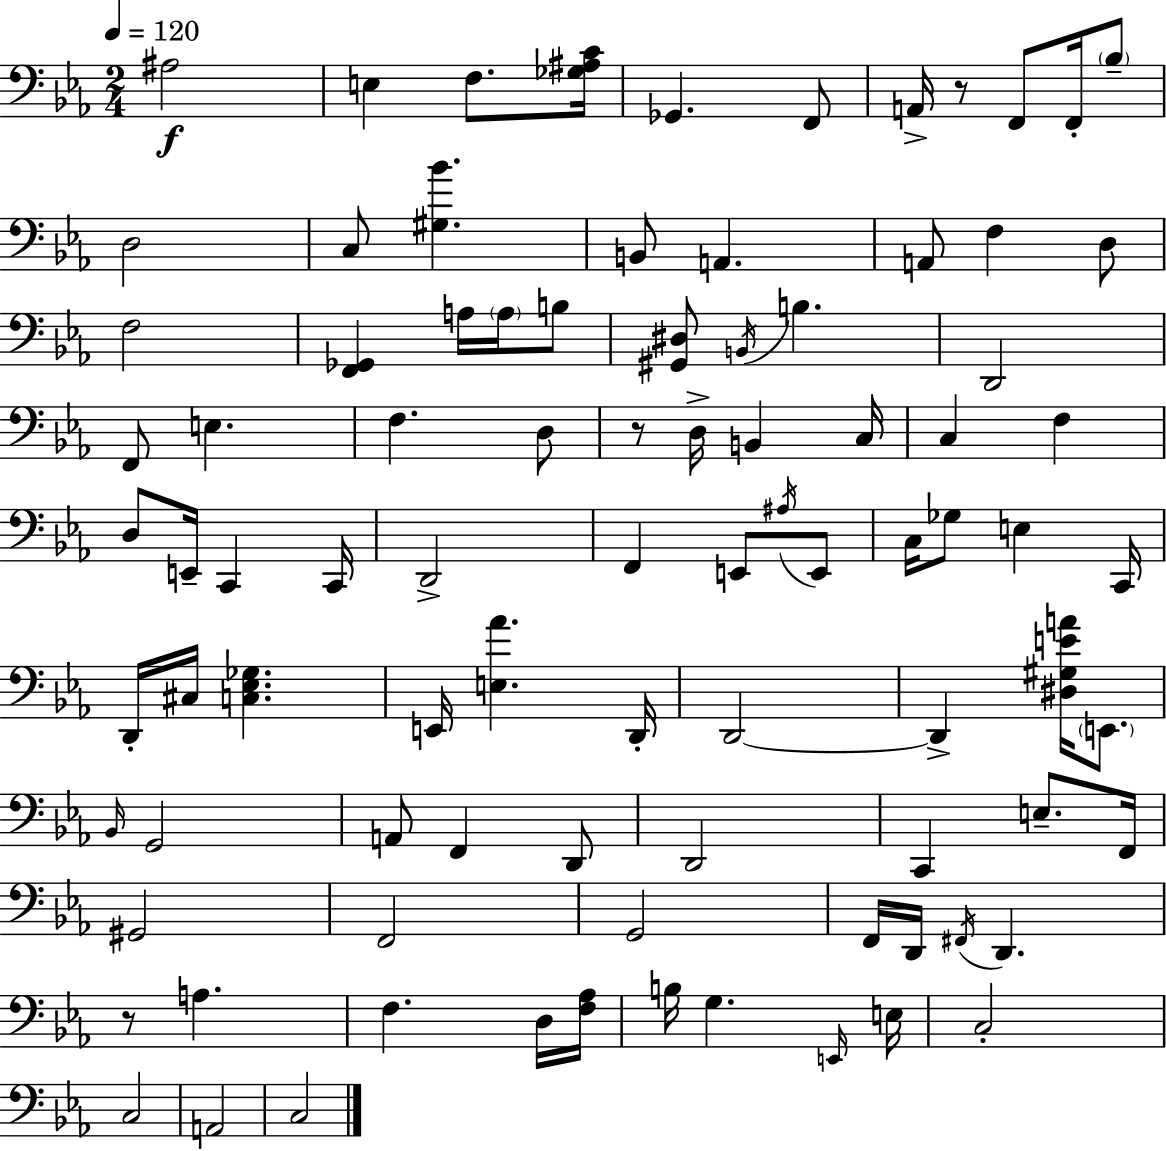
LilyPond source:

{
  \clef bass
  \numericTimeSignature
  \time 2/4
  \key c \minor
  \tempo 4 = 120
  ais2\f | e4 f8. <ges ais c'>16 | ges,4. f,8 | a,16-> r8 f,8 f,16-. \parenthesize bes8-- | \break d2 | c8 <gis bes'>4. | b,8 a,4. | a,8 f4 d8 | \break f2 | <f, ges,>4 a16 \parenthesize a16 b8 | <gis, dis>8 \acciaccatura { b,16 } b4. | d,2 | \break f,8 e4. | f4. d8 | r8 d16-> b,4 c16 | c4 f4 | \break d8 e,16-- c,4 c,16 | d,2-> | f,4 e,8 \acciaccatura { ais16 } e,8 | c16 ges8 e4 c,16 | \break d,16-. cis16 <c ees ges>4. | e,16 <e aes'>4. d,16-. | d,2~ | d,4-> <dis gis e' a'>16 \parenthesize e,8. | \break \grace { bes,16 } g,2 | a,8 f,4 d,8 | d,2 | c,4 e8.-- f,16 | \break gis,2 | f,2 | g,2 | f,16 d,16 \acciaccatura { fis,16 } d,4. | \break r8 a4. | f4. d16 <f aes>16 | b16 g4. \grace { e,16 } e16 | c2-. | \break c2 | a,2 | c2 | \bar "|."
}